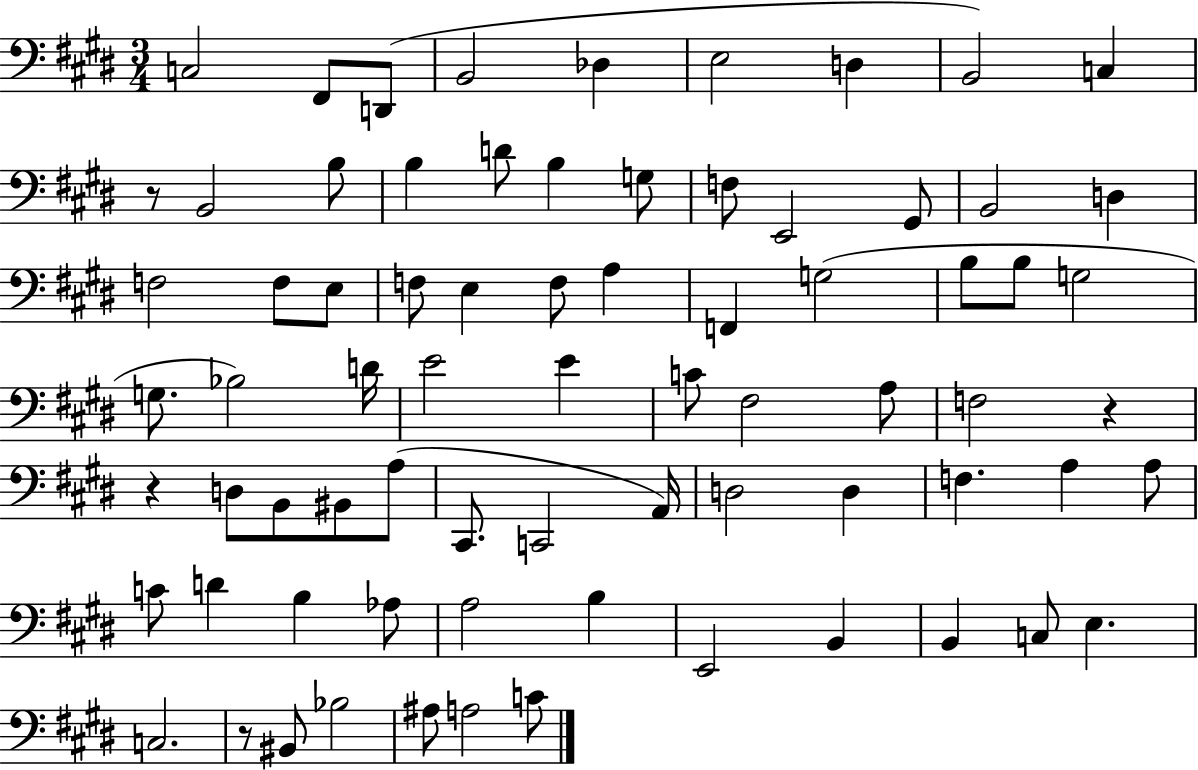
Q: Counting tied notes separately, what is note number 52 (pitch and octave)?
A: A3